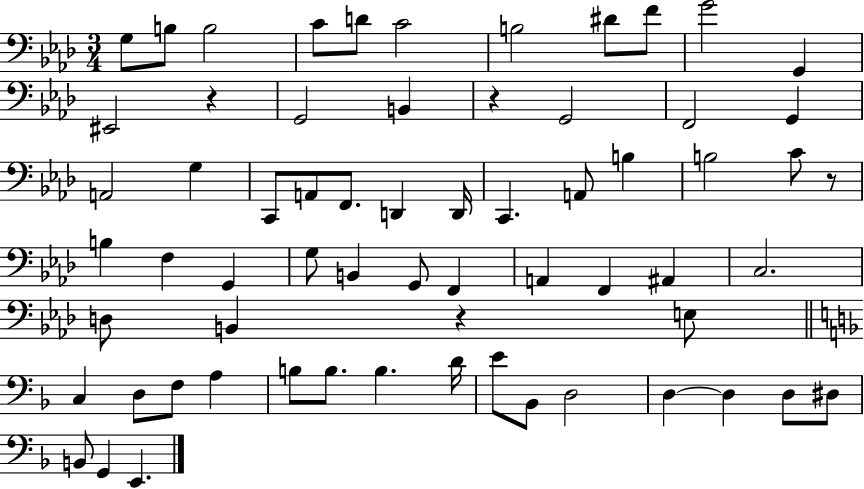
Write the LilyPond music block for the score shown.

{
  \clef bass
  \numericTimeSignature
  \time 3/4
  \key aes \major
  g8 b8 b2 | c'8 d'8 c'2 | b2 dis'8 f'8 | g'2 g,4 | \break eis,2 r4 | g,2 b,4 | r4 g,2 | f,2 g,4 | \break a,2 g4 | c,8 a,8 f,8. d,4 d,16 | c,4. a,8 b4 | b2 c'8 r8 | \break b4 f4 g,4 | g8 b,4 g,8 f,4 | a,4 f,4 ais,4 | c2. | \break d8 b,4 r4 e8 | \bar "||" \break \key f \major c4 d8 f8 a4 | b8 b8. b4. d'16 | e'8 bes,8 d2 | d4~ d4 d8 dis8 | \break b,8 g,4 e,4. | \bar "|."
}